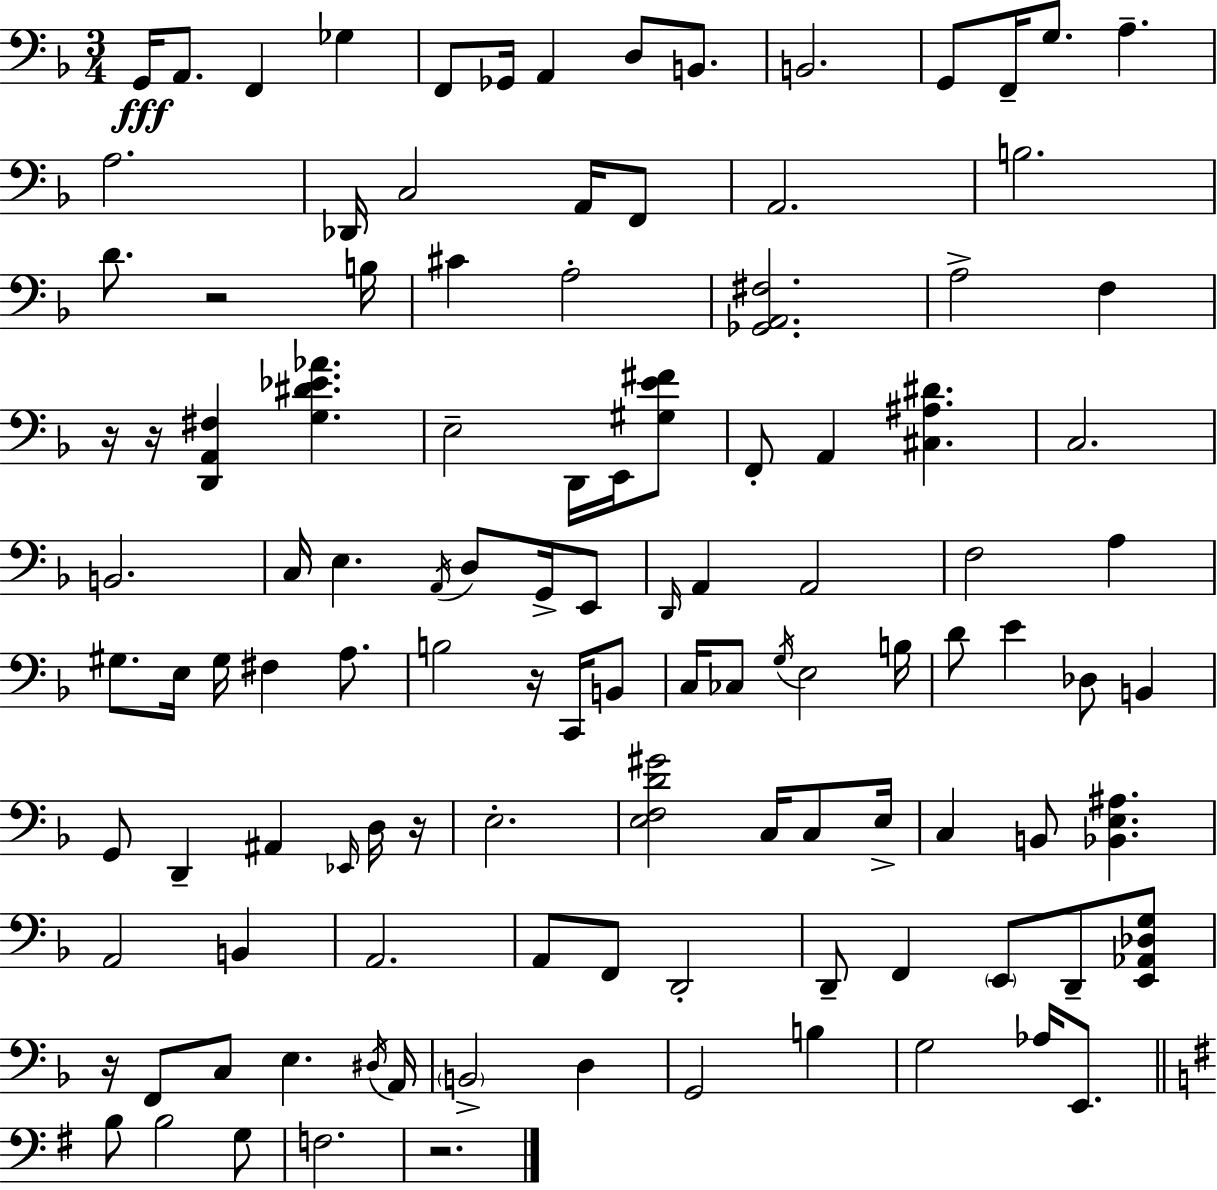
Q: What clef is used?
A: bass